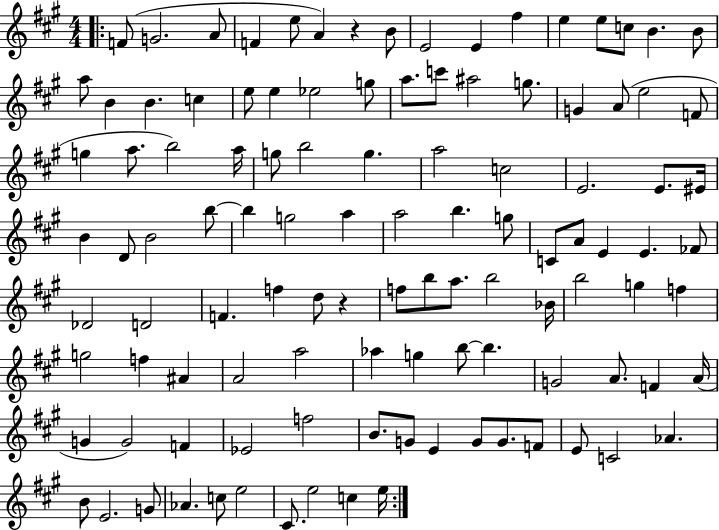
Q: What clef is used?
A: treble